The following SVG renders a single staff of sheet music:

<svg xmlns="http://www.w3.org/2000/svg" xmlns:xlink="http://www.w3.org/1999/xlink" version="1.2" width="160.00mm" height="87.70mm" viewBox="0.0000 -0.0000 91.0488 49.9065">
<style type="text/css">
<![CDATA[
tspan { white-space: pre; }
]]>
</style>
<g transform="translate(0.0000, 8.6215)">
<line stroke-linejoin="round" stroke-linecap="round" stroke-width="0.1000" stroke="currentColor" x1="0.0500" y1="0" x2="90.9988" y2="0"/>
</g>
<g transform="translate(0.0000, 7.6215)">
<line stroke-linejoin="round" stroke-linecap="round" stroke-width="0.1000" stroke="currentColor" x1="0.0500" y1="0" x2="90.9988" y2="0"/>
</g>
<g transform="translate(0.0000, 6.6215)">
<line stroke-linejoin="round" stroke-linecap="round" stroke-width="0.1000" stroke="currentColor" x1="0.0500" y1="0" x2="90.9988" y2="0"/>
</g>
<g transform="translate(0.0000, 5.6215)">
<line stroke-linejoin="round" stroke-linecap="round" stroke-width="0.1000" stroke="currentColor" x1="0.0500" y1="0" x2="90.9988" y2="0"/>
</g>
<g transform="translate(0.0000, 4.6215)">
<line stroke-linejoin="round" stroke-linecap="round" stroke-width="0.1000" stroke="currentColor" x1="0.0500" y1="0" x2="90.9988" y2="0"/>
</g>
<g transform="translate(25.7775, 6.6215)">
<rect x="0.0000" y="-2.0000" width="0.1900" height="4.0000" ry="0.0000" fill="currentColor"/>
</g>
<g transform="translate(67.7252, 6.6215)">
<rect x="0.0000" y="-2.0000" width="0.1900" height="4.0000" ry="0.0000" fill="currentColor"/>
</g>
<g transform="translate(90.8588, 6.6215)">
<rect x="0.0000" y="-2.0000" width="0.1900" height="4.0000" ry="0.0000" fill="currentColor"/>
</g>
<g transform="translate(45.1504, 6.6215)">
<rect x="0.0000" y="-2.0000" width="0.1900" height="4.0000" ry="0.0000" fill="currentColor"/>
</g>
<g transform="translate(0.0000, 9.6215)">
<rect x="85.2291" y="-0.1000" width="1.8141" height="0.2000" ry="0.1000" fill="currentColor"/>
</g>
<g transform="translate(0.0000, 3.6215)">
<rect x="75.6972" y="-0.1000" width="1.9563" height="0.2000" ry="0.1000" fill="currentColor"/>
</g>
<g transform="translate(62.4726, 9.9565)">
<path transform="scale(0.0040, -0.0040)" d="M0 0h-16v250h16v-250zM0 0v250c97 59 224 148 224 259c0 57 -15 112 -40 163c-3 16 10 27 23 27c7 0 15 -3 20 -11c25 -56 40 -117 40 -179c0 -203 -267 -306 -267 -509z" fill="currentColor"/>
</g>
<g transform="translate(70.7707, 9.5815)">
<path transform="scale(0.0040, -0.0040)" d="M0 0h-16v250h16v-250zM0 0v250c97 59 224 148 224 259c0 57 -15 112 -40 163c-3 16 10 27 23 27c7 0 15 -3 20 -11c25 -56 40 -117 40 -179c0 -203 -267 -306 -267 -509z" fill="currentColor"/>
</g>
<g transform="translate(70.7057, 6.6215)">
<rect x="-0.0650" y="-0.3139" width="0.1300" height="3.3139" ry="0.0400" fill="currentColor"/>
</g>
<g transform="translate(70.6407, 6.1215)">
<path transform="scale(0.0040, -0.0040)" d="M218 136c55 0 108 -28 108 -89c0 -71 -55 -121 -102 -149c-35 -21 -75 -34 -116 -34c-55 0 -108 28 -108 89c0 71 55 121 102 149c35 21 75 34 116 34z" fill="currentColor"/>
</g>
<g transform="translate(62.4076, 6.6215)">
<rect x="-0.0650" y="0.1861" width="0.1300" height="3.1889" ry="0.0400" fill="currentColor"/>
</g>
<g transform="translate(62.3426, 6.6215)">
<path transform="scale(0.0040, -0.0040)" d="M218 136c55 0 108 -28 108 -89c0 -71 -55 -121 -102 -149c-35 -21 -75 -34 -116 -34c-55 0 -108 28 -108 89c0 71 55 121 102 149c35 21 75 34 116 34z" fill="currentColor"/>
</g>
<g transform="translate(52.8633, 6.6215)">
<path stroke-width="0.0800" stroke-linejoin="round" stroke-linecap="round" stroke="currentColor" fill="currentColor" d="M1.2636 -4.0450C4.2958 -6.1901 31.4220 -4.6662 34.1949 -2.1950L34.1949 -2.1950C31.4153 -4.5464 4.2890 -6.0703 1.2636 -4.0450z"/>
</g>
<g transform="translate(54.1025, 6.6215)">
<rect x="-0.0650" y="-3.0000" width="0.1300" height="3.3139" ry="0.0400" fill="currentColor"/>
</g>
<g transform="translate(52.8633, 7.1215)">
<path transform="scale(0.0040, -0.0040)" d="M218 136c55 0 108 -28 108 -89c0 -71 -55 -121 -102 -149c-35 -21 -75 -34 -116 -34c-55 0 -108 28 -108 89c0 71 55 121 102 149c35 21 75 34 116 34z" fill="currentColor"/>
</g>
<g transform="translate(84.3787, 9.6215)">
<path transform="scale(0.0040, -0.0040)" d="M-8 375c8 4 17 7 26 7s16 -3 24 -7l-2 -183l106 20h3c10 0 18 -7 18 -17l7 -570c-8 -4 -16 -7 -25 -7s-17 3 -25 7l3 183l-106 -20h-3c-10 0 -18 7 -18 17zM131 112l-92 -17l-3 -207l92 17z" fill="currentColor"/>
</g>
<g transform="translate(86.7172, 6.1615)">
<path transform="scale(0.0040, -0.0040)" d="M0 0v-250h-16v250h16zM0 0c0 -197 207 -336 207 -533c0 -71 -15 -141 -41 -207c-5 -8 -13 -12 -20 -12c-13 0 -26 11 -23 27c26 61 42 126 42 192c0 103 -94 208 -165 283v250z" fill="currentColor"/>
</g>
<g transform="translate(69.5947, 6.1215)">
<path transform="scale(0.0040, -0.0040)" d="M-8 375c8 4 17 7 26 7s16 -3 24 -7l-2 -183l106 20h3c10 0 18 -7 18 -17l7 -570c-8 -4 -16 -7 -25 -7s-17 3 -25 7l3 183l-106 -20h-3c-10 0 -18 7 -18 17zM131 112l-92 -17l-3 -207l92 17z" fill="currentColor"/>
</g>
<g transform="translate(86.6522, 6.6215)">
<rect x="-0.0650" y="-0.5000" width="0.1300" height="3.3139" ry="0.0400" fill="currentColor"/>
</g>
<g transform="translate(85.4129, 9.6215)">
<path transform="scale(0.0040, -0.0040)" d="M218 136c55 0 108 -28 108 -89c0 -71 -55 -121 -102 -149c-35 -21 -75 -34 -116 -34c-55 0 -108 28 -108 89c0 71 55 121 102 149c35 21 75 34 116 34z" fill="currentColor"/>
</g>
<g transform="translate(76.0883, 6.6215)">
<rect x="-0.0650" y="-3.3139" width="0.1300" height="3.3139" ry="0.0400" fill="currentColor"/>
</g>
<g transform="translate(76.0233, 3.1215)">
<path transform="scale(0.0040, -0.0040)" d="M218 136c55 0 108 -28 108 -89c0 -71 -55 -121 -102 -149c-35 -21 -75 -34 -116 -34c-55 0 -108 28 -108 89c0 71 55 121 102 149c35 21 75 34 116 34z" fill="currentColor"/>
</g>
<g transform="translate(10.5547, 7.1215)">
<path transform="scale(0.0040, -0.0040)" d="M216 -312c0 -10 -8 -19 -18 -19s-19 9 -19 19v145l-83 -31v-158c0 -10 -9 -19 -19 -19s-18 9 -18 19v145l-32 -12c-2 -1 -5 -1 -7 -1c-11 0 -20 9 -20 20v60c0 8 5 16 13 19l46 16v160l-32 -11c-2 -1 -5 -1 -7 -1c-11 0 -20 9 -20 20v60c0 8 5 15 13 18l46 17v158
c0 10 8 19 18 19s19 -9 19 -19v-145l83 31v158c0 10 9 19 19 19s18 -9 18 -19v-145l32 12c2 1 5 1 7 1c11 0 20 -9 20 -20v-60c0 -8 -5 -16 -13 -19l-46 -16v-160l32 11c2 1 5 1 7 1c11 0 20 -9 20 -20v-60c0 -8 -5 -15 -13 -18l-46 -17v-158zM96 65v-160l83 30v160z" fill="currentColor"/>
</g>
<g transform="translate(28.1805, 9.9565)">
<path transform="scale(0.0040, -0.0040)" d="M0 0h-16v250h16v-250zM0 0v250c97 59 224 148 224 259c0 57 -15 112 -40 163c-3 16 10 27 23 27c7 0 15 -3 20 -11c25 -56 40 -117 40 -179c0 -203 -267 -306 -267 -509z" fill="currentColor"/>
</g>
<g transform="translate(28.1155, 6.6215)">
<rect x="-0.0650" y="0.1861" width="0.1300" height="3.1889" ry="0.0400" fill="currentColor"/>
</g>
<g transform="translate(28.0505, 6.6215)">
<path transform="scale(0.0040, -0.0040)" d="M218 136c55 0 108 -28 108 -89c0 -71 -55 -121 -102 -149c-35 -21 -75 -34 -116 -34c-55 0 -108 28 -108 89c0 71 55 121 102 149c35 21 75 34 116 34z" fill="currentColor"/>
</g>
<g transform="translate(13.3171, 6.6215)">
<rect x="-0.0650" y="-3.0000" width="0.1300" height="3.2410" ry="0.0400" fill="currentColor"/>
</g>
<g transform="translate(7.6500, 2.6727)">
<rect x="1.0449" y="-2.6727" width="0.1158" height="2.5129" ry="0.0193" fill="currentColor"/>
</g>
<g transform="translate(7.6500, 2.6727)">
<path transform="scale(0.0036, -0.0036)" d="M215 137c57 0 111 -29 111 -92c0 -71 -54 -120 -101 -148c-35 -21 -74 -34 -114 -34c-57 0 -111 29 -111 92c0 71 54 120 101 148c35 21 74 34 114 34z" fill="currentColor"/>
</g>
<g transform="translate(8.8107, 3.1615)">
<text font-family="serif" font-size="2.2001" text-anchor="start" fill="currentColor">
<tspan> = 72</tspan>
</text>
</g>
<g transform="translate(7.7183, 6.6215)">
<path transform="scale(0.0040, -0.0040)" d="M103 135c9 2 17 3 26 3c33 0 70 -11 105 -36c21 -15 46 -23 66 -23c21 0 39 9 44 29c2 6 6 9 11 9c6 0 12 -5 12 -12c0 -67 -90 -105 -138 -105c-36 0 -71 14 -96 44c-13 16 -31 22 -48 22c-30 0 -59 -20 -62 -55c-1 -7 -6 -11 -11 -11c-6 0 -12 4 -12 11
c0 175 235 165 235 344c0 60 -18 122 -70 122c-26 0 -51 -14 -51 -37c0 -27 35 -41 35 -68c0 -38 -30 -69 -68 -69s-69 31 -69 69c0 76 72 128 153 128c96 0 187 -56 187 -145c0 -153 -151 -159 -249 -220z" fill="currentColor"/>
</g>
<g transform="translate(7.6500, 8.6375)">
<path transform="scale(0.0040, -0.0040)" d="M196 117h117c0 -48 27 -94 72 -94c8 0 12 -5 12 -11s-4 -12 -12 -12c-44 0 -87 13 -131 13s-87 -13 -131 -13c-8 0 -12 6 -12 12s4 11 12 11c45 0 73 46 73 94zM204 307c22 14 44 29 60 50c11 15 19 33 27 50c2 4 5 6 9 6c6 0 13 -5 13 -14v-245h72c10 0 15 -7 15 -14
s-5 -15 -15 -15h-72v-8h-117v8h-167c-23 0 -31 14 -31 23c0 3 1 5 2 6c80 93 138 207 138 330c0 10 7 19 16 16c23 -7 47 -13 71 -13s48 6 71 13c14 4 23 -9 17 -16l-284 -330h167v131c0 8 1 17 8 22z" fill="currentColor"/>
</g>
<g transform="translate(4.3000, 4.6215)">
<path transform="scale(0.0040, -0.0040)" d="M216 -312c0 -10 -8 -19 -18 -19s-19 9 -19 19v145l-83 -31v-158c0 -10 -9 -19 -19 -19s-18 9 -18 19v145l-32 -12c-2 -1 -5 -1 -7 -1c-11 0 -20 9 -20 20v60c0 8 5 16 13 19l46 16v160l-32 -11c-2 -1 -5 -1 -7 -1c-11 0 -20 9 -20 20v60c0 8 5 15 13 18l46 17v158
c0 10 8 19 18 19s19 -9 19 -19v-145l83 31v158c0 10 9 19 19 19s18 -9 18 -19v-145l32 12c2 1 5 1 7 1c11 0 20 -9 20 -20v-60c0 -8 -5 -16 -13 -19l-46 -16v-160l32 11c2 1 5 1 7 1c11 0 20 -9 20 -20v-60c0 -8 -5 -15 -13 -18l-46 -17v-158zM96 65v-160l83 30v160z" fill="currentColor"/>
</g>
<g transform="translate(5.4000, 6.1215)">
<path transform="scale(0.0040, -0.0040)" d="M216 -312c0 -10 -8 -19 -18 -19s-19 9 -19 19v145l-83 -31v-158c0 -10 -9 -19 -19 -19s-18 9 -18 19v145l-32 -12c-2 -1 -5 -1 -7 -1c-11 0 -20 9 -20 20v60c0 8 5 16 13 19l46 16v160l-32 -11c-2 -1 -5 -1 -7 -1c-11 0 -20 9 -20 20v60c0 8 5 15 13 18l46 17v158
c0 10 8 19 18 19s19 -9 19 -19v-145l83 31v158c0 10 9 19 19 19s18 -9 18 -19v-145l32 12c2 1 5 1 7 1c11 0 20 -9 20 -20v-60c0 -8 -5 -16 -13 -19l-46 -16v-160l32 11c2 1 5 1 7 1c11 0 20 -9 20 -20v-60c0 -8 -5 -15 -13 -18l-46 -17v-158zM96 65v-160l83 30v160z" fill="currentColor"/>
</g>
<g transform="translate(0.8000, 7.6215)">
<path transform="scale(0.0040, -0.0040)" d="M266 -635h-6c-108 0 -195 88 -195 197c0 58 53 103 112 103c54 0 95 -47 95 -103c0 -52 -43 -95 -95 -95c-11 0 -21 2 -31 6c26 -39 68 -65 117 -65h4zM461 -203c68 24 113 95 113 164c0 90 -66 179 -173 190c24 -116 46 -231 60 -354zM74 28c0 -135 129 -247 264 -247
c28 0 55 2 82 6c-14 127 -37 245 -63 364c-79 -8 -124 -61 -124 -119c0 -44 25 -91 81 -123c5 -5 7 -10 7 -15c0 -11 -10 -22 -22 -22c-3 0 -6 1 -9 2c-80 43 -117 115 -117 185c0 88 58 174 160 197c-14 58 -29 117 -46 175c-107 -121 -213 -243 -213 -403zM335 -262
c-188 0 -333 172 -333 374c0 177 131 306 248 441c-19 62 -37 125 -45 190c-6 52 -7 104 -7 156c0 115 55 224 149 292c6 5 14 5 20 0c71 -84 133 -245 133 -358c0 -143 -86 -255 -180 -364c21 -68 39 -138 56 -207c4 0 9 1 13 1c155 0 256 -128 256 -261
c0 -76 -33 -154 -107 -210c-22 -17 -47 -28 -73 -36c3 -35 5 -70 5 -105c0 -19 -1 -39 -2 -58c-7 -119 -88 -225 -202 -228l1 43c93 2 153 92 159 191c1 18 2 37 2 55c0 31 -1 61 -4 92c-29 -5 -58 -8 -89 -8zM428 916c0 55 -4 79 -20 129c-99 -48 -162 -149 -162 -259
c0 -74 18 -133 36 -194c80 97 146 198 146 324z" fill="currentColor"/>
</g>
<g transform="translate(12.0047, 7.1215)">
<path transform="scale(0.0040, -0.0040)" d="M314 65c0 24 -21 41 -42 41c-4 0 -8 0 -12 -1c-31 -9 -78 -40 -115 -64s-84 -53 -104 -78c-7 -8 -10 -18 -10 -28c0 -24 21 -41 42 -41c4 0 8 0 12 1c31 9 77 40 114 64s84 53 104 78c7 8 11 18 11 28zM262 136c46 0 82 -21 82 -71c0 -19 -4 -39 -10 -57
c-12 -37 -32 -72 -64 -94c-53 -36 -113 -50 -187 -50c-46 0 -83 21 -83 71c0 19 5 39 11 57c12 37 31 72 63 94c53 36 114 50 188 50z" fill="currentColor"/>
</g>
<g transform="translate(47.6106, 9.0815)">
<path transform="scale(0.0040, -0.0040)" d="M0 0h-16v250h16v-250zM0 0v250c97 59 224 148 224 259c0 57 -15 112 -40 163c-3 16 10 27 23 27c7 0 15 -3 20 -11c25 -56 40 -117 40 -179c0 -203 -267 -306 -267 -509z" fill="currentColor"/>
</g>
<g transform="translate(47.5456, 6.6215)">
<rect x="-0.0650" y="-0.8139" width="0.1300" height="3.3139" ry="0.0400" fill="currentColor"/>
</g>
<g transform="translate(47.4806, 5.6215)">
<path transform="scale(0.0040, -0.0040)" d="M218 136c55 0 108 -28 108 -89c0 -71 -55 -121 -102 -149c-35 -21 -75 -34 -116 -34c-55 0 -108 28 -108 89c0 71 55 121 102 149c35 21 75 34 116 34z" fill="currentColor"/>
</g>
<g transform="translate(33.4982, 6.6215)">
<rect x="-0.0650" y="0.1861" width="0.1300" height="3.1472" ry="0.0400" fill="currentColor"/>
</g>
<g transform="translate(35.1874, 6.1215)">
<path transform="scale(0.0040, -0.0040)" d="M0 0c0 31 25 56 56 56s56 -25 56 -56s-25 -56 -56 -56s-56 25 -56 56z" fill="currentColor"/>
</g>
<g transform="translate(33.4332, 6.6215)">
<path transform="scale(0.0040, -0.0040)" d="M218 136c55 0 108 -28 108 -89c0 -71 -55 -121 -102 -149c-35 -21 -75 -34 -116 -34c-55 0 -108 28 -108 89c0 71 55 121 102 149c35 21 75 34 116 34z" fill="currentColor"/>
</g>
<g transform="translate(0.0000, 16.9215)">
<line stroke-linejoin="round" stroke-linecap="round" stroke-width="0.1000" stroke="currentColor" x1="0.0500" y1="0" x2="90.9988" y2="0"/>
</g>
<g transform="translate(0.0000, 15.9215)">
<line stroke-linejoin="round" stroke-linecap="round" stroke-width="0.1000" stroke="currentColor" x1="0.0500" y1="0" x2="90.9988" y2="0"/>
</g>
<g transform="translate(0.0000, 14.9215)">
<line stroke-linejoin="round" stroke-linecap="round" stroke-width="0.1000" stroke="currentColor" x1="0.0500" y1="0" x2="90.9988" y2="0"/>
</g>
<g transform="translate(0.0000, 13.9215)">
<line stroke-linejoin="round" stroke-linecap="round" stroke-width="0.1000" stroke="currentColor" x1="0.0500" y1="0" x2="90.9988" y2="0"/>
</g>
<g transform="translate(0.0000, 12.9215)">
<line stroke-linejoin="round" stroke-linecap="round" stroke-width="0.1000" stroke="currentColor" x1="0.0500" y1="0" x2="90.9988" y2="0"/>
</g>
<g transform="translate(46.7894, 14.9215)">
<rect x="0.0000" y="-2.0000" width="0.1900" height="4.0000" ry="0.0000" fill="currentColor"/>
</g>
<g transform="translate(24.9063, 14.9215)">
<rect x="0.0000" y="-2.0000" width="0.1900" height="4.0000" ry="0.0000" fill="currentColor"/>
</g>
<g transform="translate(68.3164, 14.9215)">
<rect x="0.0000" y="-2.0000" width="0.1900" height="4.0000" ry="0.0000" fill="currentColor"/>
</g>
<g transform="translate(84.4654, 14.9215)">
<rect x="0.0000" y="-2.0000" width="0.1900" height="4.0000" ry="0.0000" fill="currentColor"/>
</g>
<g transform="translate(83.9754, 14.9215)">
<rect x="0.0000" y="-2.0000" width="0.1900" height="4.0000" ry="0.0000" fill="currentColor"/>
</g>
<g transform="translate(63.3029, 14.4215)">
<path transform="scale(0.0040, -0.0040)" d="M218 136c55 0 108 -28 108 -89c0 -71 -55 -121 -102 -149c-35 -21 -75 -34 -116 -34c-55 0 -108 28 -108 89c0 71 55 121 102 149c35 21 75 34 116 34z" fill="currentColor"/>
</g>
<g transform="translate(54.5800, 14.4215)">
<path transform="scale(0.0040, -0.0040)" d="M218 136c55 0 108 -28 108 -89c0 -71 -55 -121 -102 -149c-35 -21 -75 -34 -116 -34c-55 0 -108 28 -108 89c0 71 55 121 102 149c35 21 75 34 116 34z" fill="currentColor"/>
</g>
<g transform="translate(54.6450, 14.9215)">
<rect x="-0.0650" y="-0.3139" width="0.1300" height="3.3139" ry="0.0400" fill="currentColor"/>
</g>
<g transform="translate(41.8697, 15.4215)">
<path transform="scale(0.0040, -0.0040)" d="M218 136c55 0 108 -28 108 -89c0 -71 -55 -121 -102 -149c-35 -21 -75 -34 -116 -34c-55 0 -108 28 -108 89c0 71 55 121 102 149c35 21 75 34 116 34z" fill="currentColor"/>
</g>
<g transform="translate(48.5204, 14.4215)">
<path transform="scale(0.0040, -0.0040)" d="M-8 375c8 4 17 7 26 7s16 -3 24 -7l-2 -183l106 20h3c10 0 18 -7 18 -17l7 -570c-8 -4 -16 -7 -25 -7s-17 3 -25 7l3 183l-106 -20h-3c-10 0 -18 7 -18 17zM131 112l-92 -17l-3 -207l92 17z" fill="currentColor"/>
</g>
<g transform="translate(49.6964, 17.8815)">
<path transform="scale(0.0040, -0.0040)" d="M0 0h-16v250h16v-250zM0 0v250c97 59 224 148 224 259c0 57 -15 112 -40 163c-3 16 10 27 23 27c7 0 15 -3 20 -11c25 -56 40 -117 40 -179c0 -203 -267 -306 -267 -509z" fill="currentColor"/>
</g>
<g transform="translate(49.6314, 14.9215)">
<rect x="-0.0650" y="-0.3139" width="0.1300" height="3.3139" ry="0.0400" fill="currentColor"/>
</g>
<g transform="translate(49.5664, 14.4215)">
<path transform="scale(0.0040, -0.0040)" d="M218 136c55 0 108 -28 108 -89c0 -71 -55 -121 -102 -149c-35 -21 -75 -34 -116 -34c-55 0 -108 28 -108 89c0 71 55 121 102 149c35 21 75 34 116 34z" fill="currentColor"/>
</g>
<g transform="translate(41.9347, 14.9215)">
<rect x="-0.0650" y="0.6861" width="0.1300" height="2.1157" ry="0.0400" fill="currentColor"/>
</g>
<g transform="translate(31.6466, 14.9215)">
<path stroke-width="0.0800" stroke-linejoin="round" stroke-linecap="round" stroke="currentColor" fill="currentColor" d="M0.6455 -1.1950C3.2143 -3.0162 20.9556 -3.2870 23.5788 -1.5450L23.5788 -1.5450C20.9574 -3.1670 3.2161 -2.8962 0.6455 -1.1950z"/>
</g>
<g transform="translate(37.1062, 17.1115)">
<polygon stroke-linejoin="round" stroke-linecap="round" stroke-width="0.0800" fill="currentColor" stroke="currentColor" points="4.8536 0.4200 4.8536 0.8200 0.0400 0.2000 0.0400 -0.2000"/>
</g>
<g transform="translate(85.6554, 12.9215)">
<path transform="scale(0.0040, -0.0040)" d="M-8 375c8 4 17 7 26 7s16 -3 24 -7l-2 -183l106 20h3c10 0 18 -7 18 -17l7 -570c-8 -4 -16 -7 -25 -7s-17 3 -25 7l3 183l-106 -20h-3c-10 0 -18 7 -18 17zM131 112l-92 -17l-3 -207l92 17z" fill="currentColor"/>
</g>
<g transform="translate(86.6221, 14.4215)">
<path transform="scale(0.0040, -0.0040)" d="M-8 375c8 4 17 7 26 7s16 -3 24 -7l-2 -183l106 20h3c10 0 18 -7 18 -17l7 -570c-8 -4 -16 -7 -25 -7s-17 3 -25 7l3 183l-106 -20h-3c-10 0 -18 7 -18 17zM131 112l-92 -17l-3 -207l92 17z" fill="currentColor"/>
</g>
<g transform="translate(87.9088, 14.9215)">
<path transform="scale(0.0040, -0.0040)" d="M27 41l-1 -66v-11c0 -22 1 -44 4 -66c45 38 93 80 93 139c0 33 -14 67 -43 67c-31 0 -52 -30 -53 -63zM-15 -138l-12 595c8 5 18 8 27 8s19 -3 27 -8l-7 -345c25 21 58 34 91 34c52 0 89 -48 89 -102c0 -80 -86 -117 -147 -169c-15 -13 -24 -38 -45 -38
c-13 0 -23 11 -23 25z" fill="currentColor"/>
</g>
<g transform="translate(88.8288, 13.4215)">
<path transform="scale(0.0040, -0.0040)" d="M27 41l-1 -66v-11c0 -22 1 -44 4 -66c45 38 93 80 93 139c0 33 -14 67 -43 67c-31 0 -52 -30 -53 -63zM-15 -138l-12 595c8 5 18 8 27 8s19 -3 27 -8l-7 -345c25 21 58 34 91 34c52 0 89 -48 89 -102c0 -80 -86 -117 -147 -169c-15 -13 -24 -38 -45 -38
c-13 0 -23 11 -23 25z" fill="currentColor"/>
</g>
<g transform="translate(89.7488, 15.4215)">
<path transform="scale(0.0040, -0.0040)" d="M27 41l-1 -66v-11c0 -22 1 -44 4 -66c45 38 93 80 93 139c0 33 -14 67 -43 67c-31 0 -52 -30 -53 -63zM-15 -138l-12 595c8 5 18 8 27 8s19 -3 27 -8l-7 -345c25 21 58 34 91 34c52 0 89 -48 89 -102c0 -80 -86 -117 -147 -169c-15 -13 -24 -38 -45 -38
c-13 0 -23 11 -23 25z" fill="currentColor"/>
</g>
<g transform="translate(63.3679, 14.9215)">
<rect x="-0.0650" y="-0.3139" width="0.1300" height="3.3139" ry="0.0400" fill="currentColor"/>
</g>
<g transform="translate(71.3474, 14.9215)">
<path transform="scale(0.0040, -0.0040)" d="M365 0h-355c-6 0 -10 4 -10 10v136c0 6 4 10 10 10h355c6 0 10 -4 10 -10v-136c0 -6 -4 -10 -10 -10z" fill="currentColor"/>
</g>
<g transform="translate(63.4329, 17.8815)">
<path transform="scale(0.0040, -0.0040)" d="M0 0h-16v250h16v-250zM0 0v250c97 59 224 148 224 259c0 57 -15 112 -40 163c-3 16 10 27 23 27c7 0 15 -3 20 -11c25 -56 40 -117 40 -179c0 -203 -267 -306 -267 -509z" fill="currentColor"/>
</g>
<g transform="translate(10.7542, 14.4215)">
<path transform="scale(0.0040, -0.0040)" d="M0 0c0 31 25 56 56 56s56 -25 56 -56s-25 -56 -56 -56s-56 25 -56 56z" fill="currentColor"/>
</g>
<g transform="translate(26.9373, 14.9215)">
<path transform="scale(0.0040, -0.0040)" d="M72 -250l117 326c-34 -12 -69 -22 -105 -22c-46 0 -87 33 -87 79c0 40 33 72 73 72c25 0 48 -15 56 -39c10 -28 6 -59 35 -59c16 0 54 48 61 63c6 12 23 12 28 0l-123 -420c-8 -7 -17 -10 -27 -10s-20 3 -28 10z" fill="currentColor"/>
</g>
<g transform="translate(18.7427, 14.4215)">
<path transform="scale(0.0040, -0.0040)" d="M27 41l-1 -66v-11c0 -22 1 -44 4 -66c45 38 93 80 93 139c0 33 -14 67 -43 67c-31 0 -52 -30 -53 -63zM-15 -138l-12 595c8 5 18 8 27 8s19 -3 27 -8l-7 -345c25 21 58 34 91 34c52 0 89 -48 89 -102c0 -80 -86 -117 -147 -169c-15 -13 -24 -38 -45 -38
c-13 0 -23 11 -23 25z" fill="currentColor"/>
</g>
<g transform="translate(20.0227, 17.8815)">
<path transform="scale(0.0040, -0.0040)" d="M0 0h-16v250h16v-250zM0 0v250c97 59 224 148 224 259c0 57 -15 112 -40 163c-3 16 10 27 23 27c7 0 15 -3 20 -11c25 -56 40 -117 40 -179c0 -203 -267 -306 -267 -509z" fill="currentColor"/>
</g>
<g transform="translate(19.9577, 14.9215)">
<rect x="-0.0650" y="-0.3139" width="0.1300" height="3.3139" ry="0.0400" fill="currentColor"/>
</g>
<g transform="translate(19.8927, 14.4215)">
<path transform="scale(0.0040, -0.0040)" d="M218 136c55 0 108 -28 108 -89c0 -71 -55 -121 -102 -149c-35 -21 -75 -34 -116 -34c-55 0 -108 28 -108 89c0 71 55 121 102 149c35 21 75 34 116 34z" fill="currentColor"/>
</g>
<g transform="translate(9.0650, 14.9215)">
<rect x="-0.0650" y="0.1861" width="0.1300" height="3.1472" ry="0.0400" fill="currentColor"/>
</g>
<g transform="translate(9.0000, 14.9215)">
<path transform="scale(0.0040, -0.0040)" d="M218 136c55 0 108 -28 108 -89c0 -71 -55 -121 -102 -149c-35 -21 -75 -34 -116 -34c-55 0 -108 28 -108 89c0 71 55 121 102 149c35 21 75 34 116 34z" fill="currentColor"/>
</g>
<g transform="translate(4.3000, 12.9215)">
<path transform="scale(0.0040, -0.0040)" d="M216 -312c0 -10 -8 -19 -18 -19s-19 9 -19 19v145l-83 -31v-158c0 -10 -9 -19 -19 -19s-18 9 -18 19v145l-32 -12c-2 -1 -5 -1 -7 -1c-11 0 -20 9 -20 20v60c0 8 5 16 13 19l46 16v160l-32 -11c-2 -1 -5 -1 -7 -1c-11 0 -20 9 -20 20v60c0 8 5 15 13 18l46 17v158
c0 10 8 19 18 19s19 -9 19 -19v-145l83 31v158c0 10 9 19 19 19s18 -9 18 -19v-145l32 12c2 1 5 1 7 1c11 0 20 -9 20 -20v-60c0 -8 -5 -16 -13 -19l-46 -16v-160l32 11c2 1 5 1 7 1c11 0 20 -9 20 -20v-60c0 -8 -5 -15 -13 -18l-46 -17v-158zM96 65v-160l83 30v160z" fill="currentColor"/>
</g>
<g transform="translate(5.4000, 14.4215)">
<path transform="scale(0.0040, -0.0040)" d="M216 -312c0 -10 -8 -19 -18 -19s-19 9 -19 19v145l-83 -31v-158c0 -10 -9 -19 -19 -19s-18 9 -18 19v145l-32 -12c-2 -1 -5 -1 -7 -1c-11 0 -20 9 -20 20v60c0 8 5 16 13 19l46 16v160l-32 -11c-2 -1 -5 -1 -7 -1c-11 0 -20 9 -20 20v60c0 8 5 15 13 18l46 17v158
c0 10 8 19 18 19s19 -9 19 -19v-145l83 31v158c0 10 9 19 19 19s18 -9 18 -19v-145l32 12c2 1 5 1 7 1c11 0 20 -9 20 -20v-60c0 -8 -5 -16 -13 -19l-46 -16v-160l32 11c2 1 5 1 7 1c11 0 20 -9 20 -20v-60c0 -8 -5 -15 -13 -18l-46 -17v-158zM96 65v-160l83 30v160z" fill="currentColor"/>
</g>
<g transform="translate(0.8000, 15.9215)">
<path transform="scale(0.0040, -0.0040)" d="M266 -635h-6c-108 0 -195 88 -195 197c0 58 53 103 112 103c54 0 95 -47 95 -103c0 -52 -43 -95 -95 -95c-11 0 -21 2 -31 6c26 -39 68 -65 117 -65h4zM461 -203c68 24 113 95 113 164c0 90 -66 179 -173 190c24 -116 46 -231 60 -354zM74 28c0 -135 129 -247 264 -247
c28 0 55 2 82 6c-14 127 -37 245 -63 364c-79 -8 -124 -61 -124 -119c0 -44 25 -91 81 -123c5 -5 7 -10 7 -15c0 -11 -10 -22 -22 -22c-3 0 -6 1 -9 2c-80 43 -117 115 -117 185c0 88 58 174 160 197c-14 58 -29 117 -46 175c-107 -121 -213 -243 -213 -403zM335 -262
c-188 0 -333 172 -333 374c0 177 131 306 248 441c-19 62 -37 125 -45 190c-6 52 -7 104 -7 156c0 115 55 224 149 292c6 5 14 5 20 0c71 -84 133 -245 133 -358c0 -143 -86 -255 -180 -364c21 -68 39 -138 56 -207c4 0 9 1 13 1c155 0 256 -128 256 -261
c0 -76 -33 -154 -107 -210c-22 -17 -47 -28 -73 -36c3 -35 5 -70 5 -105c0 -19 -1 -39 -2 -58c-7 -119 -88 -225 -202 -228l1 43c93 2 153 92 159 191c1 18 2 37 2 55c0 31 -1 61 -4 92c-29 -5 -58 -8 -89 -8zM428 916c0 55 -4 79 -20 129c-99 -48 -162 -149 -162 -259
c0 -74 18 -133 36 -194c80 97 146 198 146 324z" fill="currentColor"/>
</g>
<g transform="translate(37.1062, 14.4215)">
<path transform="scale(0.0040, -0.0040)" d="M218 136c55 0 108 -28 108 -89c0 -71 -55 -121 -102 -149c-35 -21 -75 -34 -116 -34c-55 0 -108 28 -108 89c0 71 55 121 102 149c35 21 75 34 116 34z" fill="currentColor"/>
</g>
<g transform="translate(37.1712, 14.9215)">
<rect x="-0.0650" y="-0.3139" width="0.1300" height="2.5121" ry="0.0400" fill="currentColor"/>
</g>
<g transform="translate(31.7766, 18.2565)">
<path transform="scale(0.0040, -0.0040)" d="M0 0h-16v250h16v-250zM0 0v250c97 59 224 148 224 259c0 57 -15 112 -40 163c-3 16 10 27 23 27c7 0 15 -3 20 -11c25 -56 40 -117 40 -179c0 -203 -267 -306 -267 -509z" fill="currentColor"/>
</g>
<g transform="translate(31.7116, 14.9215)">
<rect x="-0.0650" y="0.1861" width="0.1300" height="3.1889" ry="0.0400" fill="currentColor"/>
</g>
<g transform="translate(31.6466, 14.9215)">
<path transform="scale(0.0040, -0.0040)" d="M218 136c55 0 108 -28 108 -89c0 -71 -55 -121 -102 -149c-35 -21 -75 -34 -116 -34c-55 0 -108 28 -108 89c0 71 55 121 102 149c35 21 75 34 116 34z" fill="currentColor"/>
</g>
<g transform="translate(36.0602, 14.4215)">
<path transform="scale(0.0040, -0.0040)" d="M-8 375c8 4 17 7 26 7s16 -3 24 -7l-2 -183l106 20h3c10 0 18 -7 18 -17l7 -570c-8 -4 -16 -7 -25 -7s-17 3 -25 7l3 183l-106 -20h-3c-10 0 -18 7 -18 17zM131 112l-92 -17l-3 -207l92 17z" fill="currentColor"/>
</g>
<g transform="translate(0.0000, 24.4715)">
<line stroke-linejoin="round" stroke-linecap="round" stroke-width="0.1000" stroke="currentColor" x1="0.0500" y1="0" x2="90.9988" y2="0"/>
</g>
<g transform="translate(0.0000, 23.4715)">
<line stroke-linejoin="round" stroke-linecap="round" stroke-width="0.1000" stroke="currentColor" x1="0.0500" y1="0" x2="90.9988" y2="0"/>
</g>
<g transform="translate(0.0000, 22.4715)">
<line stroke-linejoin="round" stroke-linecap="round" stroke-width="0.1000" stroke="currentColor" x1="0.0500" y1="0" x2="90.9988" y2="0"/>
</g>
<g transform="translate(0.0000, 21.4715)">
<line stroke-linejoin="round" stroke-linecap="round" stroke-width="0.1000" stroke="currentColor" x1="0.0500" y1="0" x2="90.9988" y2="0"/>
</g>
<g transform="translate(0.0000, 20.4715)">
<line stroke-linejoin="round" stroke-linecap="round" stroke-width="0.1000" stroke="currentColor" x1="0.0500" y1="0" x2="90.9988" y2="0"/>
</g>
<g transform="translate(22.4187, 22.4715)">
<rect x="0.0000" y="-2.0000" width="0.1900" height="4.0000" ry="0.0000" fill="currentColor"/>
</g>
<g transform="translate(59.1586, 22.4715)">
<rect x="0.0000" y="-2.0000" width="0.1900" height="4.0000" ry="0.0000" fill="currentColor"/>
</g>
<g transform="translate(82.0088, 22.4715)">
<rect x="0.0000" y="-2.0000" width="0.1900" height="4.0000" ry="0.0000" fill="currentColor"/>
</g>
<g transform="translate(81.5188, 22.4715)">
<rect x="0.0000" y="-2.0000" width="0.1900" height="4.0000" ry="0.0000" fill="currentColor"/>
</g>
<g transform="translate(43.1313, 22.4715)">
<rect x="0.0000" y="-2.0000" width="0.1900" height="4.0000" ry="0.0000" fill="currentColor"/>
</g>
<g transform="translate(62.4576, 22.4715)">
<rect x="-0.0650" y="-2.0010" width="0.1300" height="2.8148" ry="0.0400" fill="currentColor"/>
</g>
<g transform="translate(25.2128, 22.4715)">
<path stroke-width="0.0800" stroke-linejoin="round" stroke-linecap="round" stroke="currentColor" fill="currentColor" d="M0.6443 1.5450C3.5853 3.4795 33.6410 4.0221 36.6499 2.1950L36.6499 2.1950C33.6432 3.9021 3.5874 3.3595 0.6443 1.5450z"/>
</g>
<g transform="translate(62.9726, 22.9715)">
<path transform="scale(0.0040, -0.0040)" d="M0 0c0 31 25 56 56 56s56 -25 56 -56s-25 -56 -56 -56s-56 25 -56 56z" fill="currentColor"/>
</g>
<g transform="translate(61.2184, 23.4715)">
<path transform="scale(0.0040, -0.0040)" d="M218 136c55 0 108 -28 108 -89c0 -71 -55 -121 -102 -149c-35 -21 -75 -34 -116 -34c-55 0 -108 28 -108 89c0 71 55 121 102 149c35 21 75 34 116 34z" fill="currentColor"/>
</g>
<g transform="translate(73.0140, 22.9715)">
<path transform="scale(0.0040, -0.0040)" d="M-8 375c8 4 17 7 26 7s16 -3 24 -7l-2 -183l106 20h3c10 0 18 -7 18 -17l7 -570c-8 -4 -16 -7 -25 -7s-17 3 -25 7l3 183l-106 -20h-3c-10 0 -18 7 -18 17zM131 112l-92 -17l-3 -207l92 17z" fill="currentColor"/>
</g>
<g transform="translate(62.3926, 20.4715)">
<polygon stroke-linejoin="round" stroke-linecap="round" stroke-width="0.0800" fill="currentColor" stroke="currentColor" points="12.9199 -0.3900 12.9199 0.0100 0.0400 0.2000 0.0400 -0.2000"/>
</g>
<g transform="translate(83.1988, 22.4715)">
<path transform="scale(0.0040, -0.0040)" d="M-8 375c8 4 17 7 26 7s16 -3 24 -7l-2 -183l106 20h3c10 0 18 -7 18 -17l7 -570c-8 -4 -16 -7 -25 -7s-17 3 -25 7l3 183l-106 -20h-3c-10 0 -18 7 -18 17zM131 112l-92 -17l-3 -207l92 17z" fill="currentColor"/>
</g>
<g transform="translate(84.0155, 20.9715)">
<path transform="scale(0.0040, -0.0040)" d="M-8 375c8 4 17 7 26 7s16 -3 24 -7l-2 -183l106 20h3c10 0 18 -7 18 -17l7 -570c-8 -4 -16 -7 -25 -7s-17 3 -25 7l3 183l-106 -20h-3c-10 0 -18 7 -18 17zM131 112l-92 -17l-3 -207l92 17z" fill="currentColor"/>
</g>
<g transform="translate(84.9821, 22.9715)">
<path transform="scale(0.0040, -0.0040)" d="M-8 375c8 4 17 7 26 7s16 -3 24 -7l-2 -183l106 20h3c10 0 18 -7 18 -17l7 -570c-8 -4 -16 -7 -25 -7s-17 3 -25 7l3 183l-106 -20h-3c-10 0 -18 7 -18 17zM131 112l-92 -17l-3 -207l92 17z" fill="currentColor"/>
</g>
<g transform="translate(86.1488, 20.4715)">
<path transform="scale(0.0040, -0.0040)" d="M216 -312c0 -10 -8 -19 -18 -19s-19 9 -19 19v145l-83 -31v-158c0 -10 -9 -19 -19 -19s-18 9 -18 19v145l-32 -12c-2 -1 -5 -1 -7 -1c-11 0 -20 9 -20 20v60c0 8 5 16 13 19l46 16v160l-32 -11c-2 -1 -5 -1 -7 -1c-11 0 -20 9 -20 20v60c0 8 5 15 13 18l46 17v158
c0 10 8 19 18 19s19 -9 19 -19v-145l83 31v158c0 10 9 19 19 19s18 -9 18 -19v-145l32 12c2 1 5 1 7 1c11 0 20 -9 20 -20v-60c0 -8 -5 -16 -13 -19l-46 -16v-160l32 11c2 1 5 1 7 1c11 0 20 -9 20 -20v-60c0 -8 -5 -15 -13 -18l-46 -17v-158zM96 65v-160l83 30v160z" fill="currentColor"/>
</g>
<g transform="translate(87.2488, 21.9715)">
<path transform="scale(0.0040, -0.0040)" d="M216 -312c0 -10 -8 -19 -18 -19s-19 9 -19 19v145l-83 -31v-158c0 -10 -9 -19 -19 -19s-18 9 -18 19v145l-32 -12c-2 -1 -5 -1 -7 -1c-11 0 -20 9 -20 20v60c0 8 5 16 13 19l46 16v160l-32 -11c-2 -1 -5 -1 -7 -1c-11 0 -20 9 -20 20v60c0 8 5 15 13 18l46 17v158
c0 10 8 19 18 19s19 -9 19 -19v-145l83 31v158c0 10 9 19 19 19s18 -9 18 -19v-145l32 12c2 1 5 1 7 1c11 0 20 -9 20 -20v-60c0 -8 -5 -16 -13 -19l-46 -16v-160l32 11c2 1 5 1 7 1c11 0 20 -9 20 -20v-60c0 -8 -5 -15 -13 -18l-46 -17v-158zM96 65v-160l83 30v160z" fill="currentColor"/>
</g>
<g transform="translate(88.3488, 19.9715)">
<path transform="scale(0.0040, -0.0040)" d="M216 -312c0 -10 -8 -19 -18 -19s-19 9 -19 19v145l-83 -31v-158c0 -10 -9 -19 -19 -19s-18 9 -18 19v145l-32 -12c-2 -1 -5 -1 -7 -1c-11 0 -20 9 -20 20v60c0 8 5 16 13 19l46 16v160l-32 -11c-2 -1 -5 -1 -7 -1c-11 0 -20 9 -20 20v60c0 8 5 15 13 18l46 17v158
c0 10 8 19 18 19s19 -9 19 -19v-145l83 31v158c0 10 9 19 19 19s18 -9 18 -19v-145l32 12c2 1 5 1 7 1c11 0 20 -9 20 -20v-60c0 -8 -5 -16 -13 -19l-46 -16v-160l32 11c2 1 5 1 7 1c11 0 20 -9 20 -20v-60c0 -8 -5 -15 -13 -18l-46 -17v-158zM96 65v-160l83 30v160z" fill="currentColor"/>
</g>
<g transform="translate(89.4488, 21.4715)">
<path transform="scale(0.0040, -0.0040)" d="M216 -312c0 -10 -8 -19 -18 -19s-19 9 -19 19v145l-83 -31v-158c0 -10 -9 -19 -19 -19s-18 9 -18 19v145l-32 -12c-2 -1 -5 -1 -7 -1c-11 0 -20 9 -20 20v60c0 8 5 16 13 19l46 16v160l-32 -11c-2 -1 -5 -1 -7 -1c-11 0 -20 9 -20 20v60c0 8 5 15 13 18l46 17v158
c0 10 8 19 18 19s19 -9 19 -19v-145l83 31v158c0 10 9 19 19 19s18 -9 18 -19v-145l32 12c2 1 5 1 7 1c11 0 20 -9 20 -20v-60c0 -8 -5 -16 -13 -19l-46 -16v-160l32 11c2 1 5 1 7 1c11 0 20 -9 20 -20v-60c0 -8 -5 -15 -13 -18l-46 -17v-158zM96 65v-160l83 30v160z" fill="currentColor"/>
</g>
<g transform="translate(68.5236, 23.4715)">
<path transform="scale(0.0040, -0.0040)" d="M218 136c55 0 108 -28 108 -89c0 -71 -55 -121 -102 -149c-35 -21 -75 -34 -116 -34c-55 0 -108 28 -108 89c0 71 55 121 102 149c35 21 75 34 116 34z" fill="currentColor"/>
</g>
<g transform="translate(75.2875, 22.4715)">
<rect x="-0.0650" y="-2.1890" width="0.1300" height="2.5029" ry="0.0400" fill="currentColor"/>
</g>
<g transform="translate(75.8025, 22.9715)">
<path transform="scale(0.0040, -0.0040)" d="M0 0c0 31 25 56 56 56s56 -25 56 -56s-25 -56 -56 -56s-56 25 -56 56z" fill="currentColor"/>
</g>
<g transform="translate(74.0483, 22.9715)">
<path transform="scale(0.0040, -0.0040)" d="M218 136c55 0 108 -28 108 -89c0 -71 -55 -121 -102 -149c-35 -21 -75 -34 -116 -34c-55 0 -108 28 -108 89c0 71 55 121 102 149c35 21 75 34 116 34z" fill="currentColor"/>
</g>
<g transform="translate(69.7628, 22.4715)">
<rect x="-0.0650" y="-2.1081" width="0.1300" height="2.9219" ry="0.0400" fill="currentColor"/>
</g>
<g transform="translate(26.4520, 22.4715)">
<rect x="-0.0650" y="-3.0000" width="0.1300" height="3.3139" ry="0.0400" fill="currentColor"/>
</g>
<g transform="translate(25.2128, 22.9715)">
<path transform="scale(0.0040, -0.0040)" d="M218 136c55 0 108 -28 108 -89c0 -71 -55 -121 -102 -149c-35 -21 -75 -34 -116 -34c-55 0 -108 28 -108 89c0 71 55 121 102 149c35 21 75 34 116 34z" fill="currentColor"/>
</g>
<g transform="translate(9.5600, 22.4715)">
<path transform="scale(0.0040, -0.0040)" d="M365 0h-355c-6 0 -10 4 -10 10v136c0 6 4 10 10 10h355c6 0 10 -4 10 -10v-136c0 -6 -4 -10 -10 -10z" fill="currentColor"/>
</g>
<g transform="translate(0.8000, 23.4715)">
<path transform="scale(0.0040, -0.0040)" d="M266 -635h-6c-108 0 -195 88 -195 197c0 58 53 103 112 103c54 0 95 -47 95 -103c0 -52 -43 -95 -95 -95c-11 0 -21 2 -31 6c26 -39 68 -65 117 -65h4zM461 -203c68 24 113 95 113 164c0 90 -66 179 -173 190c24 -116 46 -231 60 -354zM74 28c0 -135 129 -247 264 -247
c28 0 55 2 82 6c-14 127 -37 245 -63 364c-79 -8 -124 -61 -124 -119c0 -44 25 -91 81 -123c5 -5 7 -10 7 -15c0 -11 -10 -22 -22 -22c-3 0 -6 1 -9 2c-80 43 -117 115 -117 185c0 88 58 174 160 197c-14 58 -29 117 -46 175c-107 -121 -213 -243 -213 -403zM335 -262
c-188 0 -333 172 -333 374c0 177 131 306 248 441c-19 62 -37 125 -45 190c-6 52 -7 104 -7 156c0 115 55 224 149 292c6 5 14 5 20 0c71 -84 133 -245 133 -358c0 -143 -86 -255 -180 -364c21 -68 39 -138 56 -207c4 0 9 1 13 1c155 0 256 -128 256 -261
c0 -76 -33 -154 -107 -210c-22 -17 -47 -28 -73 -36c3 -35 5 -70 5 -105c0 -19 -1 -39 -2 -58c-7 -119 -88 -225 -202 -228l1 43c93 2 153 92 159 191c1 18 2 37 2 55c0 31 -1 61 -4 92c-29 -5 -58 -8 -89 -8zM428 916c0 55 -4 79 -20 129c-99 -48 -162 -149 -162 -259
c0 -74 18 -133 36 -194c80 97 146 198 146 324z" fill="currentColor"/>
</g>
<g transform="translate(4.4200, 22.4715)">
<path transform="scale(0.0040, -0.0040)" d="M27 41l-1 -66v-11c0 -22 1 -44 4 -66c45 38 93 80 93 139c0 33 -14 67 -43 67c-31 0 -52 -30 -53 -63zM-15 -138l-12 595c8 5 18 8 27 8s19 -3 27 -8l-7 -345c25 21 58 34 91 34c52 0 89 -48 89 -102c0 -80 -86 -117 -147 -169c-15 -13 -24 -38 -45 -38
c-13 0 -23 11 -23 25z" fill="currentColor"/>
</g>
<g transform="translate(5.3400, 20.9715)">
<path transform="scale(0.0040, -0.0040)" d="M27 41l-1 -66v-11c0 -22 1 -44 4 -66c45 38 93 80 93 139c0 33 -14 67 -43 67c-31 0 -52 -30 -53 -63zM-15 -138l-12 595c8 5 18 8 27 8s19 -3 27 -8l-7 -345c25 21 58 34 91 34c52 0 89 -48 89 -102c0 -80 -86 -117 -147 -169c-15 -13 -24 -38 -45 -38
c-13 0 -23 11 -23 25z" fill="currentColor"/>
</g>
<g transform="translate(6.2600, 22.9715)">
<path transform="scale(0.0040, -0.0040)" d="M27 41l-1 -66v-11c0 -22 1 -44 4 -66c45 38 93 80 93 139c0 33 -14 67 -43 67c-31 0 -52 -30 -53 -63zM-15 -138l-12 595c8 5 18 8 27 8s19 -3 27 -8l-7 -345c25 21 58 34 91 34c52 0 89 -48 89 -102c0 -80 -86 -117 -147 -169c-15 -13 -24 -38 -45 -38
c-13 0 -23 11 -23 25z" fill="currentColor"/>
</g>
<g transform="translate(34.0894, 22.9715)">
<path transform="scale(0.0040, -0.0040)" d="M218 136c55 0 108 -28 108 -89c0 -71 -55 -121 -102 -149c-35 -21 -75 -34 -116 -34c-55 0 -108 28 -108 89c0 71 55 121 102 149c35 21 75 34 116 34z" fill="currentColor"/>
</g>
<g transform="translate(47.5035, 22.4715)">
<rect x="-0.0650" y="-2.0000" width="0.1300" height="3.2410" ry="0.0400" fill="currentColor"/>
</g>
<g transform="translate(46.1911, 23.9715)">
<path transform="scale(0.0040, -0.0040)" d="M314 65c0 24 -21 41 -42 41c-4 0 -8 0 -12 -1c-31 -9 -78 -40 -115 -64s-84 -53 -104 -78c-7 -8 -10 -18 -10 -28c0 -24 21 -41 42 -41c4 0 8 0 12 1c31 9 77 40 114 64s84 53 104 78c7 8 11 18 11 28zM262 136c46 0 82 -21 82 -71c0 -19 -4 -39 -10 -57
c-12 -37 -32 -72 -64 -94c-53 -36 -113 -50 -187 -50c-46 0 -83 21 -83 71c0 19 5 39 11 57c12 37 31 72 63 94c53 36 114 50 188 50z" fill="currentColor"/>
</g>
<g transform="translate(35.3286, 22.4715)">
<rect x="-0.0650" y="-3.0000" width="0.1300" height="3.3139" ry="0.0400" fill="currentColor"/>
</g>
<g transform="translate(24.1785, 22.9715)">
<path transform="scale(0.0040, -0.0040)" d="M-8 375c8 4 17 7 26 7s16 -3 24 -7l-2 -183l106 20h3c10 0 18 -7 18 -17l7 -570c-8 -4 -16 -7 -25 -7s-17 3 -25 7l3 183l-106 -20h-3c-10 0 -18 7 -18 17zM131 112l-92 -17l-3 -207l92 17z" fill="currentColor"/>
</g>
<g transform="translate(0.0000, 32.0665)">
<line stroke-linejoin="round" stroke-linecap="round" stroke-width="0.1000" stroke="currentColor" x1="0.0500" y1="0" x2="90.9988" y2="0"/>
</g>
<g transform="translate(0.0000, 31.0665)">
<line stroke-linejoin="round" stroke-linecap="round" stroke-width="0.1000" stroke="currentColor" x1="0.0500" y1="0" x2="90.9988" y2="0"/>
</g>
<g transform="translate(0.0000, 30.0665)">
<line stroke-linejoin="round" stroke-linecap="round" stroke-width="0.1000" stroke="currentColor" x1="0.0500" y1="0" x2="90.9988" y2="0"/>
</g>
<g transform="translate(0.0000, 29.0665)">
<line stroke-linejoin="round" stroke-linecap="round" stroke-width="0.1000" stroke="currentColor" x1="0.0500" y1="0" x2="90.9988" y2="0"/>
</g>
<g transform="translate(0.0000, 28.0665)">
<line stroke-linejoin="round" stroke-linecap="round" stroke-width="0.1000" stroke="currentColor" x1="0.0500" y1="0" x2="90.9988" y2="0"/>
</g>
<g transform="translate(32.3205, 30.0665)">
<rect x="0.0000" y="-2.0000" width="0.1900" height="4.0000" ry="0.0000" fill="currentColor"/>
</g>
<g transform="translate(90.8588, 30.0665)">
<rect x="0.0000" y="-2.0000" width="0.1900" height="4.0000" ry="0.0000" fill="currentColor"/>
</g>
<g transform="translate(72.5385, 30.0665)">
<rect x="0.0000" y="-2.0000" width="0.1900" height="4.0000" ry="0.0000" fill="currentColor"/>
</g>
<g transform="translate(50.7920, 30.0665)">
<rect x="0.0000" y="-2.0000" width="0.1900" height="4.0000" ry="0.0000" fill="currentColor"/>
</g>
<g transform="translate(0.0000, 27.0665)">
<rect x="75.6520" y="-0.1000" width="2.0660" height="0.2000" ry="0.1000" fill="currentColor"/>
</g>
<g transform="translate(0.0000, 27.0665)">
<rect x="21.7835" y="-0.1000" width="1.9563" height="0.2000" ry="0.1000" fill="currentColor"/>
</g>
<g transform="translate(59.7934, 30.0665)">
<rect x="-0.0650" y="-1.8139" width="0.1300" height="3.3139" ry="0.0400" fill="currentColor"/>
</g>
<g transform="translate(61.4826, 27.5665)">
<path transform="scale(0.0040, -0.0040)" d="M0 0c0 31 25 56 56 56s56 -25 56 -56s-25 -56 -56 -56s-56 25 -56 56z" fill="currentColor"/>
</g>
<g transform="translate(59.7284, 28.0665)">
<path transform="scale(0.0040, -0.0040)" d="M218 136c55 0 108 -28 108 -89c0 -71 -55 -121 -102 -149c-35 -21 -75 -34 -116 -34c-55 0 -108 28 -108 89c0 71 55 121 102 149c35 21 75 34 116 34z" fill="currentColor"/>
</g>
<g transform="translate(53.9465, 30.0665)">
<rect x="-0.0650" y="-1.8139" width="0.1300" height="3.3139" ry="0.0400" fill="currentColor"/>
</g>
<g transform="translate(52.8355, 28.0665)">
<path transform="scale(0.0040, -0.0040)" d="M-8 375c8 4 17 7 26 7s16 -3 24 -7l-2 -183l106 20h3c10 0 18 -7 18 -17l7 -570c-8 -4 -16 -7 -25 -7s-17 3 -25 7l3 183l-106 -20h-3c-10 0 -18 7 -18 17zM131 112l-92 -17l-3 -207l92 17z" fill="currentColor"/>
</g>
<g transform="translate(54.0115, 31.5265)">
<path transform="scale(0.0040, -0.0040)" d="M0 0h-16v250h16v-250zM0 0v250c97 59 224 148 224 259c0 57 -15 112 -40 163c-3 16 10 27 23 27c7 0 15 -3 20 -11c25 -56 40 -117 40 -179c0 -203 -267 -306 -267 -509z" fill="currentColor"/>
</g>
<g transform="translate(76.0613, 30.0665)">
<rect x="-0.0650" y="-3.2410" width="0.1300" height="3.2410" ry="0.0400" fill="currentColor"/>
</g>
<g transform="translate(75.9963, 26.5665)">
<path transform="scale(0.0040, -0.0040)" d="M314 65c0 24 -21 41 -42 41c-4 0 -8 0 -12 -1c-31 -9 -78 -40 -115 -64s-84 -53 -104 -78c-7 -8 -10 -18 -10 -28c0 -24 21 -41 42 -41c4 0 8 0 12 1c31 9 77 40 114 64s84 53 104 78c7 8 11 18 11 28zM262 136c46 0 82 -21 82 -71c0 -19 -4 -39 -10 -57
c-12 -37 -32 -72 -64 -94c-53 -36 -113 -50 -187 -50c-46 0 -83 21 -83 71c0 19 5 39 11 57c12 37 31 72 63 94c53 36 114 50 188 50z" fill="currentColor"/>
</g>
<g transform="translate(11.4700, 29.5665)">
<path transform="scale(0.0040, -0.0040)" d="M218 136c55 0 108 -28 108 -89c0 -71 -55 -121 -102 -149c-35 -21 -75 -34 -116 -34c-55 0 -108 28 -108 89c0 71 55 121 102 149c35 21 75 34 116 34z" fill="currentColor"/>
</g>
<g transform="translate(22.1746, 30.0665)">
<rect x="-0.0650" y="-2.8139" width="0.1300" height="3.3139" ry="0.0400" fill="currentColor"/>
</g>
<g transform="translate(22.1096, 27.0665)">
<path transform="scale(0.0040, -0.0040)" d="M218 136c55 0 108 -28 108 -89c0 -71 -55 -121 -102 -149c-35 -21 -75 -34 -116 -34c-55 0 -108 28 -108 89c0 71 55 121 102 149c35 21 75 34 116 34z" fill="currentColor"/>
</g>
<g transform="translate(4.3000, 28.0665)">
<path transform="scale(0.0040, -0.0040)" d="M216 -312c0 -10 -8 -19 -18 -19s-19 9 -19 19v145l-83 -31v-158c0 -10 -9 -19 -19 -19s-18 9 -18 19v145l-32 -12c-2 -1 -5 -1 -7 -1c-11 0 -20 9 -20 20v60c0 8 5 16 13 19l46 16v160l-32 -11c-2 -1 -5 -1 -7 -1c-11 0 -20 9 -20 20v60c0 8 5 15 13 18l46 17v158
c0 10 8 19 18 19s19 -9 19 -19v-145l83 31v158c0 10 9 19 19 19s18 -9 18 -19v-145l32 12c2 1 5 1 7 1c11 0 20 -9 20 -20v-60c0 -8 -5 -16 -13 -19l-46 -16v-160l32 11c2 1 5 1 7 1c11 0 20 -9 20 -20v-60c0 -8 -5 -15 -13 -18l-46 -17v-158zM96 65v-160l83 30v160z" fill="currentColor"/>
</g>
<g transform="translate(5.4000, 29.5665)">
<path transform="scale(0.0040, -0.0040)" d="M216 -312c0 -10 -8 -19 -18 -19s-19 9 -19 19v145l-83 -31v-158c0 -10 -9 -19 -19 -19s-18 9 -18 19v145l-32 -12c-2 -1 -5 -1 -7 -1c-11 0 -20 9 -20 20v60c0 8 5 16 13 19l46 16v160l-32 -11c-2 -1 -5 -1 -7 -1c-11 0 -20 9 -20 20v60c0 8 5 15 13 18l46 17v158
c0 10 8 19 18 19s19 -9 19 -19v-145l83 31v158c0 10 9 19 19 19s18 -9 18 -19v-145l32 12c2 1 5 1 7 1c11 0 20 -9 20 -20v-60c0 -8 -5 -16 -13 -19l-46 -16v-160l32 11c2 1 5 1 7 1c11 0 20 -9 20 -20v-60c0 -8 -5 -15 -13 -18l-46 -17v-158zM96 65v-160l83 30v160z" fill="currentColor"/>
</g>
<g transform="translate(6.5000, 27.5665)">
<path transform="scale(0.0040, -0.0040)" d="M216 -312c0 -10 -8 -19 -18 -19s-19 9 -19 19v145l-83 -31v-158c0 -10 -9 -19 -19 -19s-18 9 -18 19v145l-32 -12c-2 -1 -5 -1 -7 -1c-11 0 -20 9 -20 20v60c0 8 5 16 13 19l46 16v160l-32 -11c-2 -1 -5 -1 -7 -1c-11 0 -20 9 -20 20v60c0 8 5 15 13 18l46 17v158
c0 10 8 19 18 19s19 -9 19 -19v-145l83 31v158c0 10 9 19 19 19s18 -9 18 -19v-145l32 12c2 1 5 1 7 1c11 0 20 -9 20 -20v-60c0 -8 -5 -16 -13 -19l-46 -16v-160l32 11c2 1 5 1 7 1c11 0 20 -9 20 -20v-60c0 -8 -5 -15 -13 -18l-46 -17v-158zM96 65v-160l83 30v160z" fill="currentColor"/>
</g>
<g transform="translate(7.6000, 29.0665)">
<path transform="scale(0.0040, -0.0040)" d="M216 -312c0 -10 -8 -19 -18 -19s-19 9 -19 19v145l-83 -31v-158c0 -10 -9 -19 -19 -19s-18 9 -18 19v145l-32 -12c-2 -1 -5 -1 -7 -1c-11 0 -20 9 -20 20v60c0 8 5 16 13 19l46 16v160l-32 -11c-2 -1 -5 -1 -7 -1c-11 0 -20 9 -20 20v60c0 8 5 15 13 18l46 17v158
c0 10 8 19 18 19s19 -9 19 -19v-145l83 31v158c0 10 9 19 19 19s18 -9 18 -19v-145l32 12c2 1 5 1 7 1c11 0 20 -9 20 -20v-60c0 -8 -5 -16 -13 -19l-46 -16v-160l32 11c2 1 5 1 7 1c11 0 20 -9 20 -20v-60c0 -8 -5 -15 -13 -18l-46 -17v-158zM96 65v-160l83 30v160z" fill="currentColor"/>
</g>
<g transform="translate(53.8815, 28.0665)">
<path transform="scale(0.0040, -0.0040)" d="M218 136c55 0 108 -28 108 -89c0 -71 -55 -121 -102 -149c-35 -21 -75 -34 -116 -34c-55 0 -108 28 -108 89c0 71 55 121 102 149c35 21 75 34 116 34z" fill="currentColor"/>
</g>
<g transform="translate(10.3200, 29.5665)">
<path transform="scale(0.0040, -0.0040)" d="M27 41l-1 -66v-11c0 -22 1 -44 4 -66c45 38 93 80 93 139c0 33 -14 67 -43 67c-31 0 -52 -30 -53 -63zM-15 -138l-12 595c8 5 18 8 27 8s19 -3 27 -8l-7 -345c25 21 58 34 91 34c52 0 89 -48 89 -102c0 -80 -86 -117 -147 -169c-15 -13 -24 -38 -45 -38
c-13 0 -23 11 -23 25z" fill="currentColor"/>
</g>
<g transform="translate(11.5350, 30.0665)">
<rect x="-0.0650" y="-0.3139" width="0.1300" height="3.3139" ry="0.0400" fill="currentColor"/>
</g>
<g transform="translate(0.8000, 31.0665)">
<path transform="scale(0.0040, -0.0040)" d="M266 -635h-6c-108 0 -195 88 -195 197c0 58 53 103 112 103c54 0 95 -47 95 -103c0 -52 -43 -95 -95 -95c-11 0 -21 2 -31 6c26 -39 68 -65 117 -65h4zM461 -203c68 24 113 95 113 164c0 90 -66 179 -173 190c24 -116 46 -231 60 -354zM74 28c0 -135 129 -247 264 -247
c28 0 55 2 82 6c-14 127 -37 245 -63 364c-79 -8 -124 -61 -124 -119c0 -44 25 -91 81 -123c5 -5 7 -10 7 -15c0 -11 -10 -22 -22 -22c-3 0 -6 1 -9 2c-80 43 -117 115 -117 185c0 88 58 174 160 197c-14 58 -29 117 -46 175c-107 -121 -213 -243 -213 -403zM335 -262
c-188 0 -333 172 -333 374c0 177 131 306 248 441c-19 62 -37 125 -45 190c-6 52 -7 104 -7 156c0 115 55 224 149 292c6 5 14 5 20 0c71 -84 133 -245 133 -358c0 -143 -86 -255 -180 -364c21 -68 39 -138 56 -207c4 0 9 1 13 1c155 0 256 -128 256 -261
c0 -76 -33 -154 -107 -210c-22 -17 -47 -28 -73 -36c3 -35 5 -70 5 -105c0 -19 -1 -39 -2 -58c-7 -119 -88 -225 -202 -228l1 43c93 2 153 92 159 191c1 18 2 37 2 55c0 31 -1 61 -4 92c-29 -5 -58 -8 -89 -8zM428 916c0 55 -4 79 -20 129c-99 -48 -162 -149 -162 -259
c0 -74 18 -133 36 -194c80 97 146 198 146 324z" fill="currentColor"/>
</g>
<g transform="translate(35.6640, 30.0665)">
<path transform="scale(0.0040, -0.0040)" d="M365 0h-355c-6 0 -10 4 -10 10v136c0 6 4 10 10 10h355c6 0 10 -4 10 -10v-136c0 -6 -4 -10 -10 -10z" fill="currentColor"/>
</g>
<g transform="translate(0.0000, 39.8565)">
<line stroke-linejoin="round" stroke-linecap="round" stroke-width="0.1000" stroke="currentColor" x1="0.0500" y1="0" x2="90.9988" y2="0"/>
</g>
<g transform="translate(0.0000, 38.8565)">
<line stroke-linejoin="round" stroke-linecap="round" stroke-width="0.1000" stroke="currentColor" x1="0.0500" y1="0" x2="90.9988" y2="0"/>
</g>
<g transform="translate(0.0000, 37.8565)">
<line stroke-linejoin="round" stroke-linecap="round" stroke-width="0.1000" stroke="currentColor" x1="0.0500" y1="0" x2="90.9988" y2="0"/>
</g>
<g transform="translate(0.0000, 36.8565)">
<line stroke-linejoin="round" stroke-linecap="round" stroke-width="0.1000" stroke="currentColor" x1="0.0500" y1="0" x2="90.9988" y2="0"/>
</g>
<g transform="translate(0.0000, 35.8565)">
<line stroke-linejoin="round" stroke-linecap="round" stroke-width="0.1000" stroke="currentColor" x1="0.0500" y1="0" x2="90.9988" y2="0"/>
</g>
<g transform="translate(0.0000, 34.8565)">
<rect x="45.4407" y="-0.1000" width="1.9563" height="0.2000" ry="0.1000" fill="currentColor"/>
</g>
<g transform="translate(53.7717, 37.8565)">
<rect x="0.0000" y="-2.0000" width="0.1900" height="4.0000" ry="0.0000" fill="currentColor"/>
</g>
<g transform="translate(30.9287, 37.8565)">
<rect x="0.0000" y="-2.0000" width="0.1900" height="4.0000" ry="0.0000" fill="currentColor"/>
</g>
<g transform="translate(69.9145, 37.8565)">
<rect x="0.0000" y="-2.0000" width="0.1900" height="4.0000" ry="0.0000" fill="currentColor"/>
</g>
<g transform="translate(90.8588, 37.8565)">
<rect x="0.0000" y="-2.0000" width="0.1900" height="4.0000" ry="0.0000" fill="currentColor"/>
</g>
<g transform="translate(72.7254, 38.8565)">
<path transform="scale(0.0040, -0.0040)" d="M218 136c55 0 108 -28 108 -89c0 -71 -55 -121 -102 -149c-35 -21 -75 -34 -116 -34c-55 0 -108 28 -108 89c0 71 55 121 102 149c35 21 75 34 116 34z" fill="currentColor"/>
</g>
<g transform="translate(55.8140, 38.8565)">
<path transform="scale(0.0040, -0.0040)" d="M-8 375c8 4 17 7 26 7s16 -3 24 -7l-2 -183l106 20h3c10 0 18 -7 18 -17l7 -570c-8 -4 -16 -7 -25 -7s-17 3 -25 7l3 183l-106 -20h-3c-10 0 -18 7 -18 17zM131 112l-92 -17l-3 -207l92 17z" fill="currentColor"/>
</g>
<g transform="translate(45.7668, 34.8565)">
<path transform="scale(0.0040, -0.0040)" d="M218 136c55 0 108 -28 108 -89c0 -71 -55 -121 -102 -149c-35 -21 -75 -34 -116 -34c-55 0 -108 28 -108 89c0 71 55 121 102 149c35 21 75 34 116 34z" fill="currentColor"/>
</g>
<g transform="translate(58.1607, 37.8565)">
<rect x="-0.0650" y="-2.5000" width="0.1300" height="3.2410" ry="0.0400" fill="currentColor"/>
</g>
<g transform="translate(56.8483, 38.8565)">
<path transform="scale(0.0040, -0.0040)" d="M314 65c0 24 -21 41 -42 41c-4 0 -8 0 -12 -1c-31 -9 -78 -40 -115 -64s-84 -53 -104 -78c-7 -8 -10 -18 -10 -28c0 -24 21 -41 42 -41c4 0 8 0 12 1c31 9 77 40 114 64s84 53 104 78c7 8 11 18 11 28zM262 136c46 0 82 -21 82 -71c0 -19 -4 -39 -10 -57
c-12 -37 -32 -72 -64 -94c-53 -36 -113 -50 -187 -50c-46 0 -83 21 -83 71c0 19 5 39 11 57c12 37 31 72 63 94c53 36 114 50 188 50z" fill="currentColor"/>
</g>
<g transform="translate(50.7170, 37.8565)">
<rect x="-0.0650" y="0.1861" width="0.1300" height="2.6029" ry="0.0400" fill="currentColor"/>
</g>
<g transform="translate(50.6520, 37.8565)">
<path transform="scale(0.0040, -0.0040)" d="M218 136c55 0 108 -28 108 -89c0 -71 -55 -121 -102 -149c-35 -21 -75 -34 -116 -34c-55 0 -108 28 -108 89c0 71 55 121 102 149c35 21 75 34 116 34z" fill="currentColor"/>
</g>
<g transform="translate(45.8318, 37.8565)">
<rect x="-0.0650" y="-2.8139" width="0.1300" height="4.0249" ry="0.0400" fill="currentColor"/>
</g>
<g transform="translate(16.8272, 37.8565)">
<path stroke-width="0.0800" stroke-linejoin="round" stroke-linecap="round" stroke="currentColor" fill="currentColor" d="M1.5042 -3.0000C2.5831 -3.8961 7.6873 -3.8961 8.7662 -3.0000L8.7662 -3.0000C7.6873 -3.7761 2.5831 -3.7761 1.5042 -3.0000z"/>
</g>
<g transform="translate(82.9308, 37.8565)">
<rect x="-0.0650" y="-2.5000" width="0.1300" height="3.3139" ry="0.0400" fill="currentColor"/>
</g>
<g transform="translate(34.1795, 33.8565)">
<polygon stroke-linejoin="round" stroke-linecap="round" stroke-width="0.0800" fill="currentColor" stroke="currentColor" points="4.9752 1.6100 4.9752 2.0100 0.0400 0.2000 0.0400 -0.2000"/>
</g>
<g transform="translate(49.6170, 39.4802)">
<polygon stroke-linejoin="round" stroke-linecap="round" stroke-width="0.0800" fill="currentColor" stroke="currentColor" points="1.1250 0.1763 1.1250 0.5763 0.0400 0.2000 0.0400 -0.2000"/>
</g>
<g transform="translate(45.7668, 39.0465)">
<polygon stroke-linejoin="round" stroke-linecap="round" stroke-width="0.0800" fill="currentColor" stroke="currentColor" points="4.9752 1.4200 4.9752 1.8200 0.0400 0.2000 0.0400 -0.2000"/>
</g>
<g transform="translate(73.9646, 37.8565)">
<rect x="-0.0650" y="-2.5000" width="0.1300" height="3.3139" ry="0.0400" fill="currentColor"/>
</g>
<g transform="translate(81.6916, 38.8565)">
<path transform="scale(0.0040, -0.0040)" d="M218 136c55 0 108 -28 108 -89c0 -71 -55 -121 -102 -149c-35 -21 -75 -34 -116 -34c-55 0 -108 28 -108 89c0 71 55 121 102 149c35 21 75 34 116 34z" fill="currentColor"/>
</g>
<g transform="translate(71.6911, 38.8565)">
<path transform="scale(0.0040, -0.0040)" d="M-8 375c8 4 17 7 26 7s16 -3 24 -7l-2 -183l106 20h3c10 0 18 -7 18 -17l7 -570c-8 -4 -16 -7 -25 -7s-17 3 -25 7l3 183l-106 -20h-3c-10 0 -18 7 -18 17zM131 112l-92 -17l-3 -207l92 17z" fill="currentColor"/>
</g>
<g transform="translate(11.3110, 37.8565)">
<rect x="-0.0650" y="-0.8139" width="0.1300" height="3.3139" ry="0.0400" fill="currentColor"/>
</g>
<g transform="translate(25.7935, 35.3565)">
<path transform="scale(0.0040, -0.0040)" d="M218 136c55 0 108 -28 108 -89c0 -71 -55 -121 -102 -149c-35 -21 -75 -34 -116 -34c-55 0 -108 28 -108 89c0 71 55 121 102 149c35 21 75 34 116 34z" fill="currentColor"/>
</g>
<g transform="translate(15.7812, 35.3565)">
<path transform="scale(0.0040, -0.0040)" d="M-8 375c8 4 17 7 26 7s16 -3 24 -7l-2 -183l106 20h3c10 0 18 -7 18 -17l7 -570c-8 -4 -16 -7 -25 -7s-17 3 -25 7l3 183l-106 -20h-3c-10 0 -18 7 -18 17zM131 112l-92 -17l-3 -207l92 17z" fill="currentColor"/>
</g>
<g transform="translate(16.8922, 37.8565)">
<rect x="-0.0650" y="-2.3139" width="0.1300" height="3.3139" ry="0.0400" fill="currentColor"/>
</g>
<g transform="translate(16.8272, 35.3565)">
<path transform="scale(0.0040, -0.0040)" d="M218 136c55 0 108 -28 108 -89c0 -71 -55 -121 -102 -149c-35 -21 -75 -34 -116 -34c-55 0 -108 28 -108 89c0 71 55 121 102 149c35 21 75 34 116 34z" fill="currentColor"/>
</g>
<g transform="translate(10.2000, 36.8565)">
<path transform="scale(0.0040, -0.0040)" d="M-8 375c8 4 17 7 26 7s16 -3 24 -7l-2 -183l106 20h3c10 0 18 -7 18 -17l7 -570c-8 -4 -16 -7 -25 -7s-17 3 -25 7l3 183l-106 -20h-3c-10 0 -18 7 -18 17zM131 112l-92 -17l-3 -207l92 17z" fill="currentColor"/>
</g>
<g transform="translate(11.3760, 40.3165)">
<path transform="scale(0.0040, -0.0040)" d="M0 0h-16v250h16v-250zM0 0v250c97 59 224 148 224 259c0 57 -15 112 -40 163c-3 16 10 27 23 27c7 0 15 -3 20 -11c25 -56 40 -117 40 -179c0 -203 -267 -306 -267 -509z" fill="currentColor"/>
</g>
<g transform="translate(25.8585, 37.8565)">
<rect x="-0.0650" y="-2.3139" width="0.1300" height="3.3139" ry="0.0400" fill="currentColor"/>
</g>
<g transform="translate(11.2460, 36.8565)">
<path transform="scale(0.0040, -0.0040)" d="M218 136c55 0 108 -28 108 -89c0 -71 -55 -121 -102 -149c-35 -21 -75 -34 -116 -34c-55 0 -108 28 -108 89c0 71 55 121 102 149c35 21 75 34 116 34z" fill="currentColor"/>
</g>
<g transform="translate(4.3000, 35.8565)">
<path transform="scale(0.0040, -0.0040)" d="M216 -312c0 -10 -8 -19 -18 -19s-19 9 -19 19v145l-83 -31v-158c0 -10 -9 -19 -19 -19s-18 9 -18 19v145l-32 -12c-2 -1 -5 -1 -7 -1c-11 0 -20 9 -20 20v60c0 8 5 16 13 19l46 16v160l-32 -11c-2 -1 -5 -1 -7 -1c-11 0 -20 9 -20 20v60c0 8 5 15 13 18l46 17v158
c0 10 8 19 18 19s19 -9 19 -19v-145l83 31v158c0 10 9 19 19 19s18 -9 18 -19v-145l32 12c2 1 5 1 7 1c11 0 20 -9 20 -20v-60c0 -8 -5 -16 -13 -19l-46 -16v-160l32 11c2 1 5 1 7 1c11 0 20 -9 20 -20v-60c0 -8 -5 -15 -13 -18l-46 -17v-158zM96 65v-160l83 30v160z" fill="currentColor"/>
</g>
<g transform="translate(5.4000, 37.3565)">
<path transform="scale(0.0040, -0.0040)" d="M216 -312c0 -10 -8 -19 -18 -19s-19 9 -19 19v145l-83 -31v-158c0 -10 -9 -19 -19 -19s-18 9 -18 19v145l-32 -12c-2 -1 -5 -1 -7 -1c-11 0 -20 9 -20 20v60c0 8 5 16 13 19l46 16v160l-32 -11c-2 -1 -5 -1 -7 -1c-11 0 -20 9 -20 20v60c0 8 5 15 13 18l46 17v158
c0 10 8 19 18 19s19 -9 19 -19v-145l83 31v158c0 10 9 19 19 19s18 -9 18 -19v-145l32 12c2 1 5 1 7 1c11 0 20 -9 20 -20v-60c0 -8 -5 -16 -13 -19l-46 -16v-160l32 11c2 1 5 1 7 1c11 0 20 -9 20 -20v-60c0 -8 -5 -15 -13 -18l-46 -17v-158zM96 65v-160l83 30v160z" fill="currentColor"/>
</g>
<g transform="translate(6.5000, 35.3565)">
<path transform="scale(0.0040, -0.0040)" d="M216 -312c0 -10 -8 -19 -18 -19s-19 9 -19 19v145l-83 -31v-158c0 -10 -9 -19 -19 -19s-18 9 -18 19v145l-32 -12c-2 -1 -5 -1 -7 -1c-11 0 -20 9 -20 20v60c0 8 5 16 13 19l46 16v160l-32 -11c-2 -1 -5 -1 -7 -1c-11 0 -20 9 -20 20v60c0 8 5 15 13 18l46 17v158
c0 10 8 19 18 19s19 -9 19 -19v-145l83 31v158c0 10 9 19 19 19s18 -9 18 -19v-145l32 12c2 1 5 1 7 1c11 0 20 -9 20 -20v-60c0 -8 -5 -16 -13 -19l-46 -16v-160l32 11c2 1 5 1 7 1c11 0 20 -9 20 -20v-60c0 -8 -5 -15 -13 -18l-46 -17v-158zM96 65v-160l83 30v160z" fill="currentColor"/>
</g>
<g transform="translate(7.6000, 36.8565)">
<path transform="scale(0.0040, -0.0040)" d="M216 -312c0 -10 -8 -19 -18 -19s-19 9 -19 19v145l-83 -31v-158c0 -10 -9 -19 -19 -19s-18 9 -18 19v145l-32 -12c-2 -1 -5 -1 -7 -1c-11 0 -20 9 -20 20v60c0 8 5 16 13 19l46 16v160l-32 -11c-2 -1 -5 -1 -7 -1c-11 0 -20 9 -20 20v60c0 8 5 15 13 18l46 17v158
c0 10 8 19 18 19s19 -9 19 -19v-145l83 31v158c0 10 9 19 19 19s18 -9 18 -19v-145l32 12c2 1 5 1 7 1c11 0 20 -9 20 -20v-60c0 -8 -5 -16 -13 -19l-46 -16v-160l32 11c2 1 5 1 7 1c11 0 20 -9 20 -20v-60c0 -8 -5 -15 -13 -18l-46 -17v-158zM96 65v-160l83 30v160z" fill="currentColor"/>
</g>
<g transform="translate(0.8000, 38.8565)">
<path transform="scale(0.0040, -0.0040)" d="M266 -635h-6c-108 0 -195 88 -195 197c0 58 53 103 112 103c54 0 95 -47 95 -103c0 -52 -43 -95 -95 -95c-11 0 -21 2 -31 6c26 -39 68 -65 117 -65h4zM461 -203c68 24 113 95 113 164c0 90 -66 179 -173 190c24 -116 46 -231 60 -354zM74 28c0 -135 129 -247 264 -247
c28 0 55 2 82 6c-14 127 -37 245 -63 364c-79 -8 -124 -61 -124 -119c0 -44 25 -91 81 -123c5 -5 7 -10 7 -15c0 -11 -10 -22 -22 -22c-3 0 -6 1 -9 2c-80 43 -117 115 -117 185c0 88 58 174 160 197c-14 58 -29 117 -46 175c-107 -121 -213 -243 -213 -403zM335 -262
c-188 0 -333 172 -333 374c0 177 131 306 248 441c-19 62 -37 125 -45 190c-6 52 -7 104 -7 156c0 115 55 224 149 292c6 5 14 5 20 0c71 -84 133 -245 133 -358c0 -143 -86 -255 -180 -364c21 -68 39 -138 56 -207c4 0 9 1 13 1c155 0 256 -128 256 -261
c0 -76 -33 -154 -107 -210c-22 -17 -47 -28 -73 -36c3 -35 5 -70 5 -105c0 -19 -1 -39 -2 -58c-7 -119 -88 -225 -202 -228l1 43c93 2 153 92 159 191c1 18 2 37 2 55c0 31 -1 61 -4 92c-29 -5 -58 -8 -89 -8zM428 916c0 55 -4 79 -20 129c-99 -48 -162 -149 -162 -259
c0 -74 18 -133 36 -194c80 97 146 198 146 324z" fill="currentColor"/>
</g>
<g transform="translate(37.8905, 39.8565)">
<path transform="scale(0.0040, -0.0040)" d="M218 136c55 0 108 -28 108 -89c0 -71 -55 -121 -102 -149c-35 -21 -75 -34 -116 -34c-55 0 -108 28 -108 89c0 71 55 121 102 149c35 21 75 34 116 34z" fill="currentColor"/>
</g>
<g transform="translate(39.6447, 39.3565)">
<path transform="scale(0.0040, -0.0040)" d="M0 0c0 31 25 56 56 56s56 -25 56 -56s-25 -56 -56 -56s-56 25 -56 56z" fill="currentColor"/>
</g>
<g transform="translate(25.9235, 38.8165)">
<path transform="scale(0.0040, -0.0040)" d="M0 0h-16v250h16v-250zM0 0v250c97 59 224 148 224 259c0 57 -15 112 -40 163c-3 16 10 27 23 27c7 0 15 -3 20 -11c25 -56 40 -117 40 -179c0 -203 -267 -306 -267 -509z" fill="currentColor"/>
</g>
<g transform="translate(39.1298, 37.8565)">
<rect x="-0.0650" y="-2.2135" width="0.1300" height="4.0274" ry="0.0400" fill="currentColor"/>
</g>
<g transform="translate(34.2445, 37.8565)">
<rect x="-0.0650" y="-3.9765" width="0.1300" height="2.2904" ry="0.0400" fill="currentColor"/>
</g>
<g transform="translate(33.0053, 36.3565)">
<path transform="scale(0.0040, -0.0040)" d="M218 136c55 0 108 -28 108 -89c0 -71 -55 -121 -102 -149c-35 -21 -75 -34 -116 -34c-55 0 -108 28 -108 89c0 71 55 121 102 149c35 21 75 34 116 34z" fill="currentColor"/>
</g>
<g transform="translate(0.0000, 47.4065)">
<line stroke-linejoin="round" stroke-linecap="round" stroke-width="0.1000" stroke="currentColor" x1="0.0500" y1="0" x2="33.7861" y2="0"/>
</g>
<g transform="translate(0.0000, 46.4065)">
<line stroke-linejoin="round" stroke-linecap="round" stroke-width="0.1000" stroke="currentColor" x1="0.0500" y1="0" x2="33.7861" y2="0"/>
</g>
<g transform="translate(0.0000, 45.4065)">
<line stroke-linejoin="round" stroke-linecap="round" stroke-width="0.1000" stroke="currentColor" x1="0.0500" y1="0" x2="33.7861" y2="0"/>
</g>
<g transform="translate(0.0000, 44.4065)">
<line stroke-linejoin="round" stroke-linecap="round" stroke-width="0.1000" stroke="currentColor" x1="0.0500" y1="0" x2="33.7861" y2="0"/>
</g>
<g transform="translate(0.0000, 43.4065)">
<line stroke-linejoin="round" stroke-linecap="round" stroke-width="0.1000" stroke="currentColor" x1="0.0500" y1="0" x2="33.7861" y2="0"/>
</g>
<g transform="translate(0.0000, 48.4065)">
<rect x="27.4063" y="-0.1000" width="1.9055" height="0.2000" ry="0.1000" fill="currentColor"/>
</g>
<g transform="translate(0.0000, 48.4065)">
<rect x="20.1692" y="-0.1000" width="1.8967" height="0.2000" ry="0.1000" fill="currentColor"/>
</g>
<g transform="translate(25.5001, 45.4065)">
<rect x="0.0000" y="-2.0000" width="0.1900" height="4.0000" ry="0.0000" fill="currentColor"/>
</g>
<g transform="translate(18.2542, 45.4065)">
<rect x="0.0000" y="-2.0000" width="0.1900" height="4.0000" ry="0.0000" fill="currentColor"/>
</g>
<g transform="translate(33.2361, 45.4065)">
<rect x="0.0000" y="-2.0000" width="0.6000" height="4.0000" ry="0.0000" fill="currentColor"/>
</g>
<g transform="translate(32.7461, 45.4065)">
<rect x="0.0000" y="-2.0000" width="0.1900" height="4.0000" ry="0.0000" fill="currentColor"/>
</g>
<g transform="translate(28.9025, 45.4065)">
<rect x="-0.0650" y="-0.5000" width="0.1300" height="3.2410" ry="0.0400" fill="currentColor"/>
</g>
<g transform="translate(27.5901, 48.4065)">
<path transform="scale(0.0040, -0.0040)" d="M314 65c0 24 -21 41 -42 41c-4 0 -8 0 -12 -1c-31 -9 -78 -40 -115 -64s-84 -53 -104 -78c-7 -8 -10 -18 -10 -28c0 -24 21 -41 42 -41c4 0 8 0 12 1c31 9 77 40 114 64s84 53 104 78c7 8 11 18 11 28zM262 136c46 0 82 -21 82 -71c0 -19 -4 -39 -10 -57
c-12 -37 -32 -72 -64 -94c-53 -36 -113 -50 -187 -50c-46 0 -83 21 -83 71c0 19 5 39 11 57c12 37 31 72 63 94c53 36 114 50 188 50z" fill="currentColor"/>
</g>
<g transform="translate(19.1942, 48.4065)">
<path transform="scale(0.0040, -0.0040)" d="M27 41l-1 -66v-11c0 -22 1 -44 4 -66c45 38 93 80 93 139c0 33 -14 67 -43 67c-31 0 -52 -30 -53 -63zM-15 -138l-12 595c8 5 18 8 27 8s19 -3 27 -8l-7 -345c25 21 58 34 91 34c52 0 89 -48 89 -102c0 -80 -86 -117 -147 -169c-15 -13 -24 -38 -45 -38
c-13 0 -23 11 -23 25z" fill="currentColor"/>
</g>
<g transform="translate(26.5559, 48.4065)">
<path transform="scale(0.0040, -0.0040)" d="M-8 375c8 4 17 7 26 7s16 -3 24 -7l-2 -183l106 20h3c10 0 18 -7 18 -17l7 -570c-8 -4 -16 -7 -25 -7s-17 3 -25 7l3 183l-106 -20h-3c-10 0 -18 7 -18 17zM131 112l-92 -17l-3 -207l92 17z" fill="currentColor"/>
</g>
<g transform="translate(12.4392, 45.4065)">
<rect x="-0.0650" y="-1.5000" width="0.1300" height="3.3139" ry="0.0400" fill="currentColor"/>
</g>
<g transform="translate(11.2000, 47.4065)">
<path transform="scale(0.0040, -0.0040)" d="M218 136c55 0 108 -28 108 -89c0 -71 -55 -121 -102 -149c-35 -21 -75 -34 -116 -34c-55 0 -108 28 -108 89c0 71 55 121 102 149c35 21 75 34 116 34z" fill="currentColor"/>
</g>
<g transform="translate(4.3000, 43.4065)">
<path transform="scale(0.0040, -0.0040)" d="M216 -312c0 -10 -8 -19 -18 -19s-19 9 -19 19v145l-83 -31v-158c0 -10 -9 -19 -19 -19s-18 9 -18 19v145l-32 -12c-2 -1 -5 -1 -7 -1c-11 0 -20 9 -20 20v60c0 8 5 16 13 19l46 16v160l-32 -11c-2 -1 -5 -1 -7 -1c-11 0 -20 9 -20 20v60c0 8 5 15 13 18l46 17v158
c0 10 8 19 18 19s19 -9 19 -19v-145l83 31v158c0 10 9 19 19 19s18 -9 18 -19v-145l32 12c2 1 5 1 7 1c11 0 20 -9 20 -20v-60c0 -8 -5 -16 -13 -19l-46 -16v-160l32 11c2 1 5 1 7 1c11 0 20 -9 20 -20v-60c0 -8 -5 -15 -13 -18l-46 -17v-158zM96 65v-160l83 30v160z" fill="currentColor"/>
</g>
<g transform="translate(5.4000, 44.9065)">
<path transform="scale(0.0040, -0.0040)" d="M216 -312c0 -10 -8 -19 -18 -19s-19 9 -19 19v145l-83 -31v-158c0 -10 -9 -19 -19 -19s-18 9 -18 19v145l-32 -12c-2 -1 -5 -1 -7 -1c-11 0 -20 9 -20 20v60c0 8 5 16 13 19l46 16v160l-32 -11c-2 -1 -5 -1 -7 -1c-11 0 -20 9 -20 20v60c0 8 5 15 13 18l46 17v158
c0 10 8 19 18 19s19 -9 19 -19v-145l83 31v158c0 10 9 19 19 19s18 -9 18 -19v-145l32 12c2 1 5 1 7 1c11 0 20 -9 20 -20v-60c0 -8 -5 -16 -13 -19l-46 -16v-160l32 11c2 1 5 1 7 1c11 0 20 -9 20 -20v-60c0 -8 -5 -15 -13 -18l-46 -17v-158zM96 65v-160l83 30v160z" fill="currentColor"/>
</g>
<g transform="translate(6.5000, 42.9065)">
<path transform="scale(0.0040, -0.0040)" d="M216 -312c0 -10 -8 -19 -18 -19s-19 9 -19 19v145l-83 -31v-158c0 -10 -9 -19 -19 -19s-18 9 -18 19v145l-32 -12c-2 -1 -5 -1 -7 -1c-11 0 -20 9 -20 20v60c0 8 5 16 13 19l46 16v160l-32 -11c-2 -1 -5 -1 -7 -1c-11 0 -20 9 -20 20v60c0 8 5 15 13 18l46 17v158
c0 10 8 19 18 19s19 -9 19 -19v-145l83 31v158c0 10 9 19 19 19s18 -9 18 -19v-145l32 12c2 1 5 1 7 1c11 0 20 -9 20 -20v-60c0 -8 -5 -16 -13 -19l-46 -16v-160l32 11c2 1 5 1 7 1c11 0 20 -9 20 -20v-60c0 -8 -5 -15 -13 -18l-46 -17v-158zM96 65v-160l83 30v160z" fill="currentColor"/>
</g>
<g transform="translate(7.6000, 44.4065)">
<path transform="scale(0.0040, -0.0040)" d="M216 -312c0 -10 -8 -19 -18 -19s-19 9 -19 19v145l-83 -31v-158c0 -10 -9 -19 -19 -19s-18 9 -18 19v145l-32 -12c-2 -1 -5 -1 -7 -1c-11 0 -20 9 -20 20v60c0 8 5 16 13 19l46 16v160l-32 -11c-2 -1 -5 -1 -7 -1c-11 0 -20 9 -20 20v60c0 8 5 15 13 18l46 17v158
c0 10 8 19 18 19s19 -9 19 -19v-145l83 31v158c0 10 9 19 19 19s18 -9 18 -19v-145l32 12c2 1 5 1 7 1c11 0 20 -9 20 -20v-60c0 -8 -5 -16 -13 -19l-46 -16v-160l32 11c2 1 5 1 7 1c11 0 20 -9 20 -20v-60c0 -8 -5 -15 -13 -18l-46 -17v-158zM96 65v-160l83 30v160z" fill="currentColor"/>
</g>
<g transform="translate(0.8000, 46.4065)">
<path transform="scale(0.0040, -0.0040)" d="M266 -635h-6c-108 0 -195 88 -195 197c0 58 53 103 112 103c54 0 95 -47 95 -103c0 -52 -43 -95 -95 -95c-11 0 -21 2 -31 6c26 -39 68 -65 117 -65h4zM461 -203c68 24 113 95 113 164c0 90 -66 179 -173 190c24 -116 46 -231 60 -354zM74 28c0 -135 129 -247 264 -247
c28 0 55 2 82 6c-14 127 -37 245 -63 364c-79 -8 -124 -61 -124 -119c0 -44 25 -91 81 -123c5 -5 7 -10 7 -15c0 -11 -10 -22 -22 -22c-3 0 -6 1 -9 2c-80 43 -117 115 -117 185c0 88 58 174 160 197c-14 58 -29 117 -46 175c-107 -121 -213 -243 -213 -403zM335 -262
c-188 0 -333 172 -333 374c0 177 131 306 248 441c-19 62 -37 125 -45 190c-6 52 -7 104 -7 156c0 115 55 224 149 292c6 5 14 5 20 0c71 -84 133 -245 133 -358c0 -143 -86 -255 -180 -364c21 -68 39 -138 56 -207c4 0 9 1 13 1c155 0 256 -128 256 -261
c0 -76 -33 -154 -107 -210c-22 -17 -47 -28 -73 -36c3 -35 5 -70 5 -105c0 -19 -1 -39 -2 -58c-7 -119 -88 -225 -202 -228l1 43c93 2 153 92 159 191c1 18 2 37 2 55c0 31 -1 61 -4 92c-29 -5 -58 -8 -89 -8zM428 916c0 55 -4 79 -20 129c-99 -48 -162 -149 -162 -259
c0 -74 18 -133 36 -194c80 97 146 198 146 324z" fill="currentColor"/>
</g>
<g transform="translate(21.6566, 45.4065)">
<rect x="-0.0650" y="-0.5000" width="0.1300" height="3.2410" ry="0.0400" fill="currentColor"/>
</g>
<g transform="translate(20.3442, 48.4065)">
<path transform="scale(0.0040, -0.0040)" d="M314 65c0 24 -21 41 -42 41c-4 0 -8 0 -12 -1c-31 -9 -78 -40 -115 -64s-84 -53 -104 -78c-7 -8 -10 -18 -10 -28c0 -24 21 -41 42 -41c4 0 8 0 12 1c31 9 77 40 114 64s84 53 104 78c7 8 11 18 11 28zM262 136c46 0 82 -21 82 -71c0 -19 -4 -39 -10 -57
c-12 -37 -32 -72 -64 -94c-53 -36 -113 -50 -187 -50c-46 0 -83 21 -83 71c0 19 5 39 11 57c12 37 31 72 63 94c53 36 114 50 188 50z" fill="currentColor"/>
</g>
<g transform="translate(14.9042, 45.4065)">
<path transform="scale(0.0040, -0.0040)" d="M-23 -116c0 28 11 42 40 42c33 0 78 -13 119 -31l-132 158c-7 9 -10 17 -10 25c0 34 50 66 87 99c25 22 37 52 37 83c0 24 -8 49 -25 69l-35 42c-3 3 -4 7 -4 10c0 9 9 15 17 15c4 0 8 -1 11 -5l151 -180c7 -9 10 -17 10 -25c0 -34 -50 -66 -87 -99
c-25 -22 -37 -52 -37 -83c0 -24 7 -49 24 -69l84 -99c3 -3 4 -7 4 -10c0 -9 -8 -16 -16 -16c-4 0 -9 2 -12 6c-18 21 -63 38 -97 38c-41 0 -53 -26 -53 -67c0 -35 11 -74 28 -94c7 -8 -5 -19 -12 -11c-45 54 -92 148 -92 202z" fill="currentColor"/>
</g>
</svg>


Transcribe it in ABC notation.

X:1
T:
M:2/4
L:1/8
Q:1/4=72
K:D
^A4 | B B3 | d (A2 B | =c b2 =C) |
B3 _c | z (B =c A | =c =c2) =c | z4 ||
K:Eb
z4 | (=A2 =A2 | F4 | G3/2) G =A3/2 ||
K:E
_c2 a2 | z4 | =f =f3 | b4 |
=d =g2- =g | e E3/2 a B/2 | =G4 | =G2 =G2 |
E2 z2 | _C4 | =C4 |]